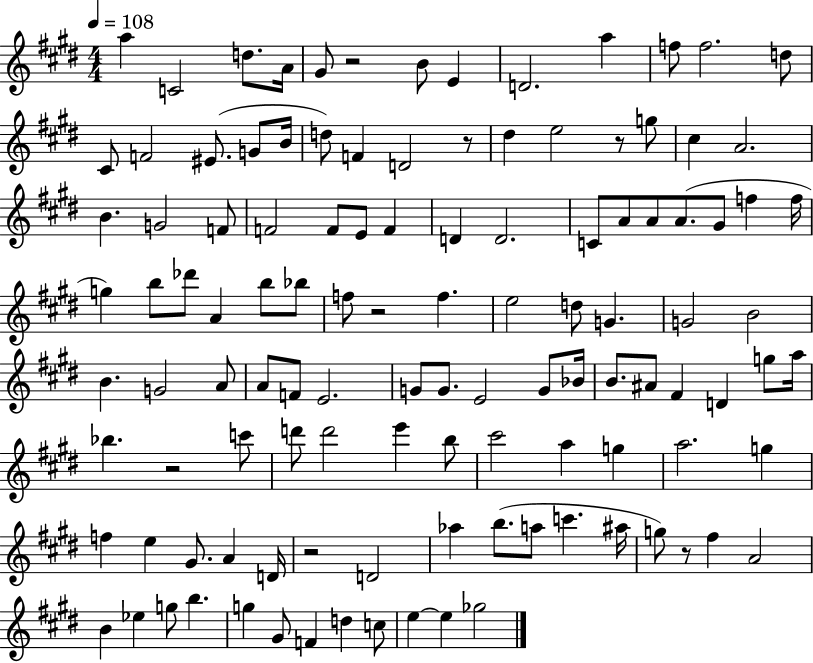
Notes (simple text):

A5/q C4/h D5/e. A4/s G#4/e R/h B4/e E4/q D4/h. A5/q F5/e F5/h. D5/e C#4/e F4/h E#4/e. G4/e B4/s D5/e F4/q D4/h R/e D#5/q E5/h R/e G5/e C#5/q A4/h. B4/q. G4/h F4/e F4/h F4/e E4/e F4/q D4/q D4/h. C4/e A4/e A4/e A4/e. G#4/e F5/q F5/s G5/q B5/e Db6/e A4/q B5/e Bb5/e F5/e R/h F5/q. E5/h D5/e G4/q. G4/h B4/h B4/q. G4/h A4/e A4/e F4/e E4/h. G4/e G4/e. E4/h G4/e Bb4/s B4/e. A#4/e F#4/q D4/q G5/e A5/s Bb5/q. R/h C6/e D6/e D6/h E6/q B5/e C#6/h A5/q G5/q A5/h. G5/q F5/q E5/q G#4/e. A4/q D4/s R/h D4/h Ab5/q B5/e. A5/e C6/q. A#5/s G5/e R/e F#5/q A4/h B4/q Eb5/q G5/e B5/q. G5/q G#4/e F4/q D5/q C5/e E5/q E5/q Gb5/h